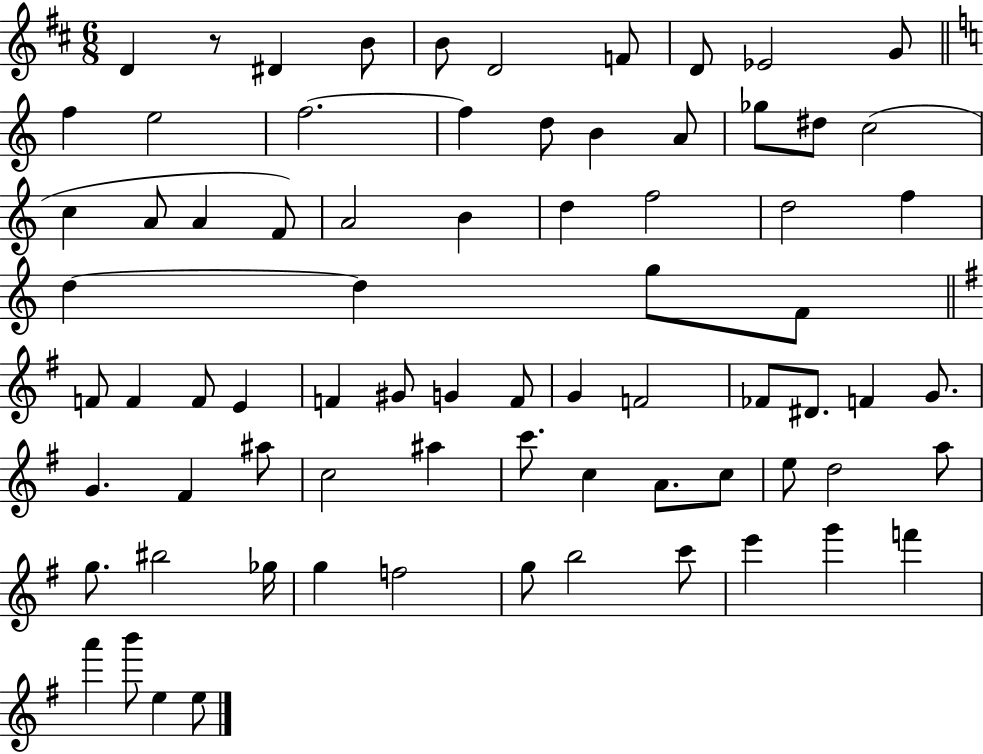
{
  \clef treble
  \numericTimeSignature
  \time 6/8
  \key d \major
  d'4 r8 dis'4 b'8 | b'8 d'2 f'8 | d'8 ees'2 g'8 | \bar "||" \break \key c \major f''4 e''2 | f''2.~ | f''4 d''8 b'4 a'8 | ges''8 dis''8 c''2( | \break c''4 a'8 a'4 f'8) | a'2 b'4 | d''4 f''2 | d''2 f''4 | \break d''4~ d''4 g''8 f'8 | \bar "||" \break \key e \minor f'8 f'4 f'8 e'4 | f'4 gis'8 g'4 f'8 | g'4 f'2 | fes'8 dis'8. f'4 g'8. | \break g'4. fis'4 ais''8 | c''2 ais''4 | c'''8. c''4 a'8. c''8 | e''8 d''2 a''8 | \break g''8. bis''2 ges''16 | g''4 f''2 | g''8 b''2 c'''8 | e'''4 g'''4 f'''4 | \break a'''4 b'''8 e''4 e''8 | \bar "|."
}